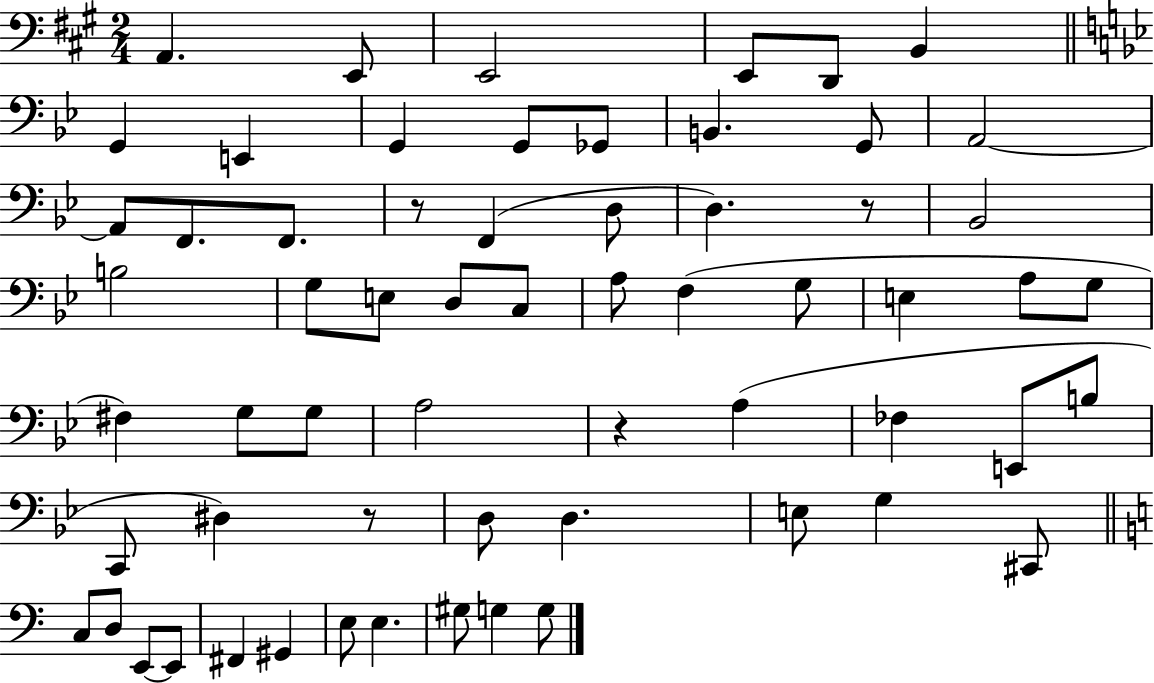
X:1
T:
M:2/4
L:1/8
K:A clef=bass
A,,3 E,, | E,,4 | E,, D,, B,,2 ||
K:Bb clef=bass
G,,2 =E,,2 | G,,2 G,, _G,, | =B,,3 G,, | A,,4- |
A,, F,,3/2 F,,3/2 | z (F,,2 D, | D,3) z | B,,4 |
=B,4 | G, =E, D, C, | A, (F,2 G, | =E,2 A, G, |
^F,2) G, G, | A,4 | z2 (A,2 | _F,2 =E,, =B, |
C,, ^D,2) z | D, D,3 | =E, G,2 ^C,, ||
K:Am clef=bass
C, D, E,,- E,, | ^F,,2 ^G,,2 | E, E,3 | ^G, =G,2 =G, |]